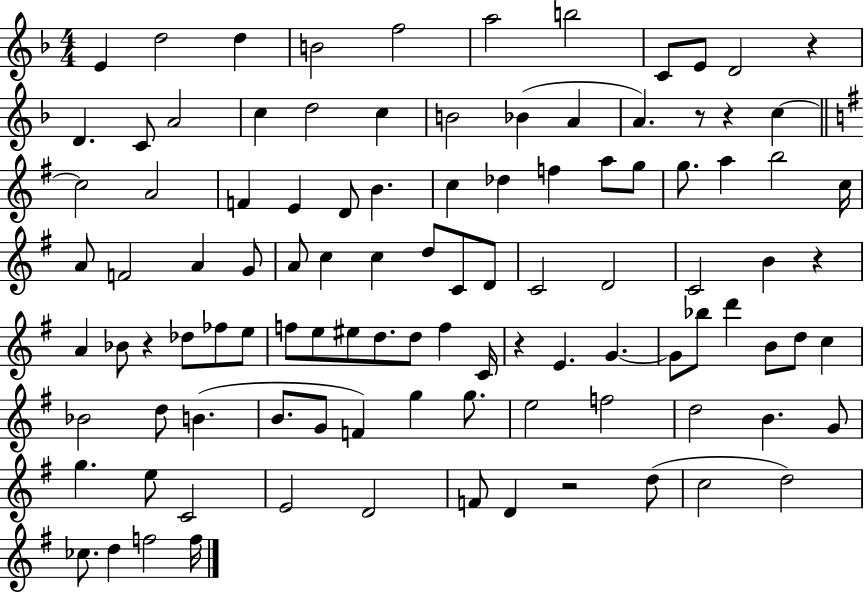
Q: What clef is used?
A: treble